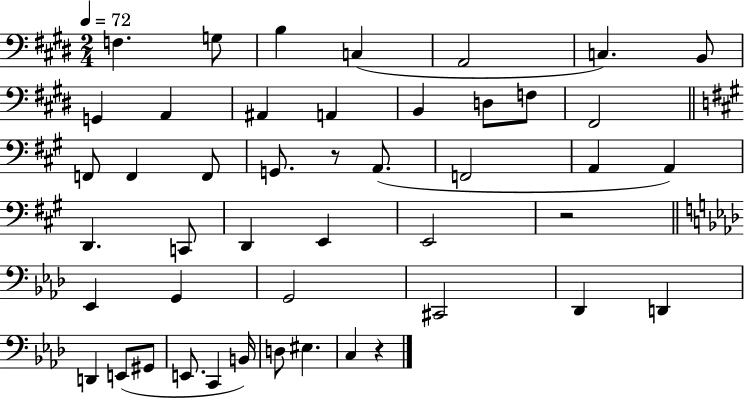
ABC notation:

X:1
T:
M:2/4
L:1/8
Q:1/4=72
K:E clef=bass
=F,3 =G, | B,2 (=C,2 | A,,4 | =C,3) B,, |
=G,,2 A,,2 | ^A,,2 =A,,2 | B,,2 =D, =F, | F,,4 ||
K:A clef=bass
=F,, =F,,2 =F,, | =G,,3/2 z (A,,3/2 | =F,,4 | A,,2 A,,2) |
D,,3 =C,, | D,,2 E,,2 | E,,4 | z4 ||
K:Fm clef=bass
E,,2 G,,2 | G,,4 | ^C,,4 | D,,2 =D,,2 |
=D,,2 (=E,, ^G,, | =E,,3/2 C,,2 =B,,/2) | =D, ^E,3 | C,2 z2 |]